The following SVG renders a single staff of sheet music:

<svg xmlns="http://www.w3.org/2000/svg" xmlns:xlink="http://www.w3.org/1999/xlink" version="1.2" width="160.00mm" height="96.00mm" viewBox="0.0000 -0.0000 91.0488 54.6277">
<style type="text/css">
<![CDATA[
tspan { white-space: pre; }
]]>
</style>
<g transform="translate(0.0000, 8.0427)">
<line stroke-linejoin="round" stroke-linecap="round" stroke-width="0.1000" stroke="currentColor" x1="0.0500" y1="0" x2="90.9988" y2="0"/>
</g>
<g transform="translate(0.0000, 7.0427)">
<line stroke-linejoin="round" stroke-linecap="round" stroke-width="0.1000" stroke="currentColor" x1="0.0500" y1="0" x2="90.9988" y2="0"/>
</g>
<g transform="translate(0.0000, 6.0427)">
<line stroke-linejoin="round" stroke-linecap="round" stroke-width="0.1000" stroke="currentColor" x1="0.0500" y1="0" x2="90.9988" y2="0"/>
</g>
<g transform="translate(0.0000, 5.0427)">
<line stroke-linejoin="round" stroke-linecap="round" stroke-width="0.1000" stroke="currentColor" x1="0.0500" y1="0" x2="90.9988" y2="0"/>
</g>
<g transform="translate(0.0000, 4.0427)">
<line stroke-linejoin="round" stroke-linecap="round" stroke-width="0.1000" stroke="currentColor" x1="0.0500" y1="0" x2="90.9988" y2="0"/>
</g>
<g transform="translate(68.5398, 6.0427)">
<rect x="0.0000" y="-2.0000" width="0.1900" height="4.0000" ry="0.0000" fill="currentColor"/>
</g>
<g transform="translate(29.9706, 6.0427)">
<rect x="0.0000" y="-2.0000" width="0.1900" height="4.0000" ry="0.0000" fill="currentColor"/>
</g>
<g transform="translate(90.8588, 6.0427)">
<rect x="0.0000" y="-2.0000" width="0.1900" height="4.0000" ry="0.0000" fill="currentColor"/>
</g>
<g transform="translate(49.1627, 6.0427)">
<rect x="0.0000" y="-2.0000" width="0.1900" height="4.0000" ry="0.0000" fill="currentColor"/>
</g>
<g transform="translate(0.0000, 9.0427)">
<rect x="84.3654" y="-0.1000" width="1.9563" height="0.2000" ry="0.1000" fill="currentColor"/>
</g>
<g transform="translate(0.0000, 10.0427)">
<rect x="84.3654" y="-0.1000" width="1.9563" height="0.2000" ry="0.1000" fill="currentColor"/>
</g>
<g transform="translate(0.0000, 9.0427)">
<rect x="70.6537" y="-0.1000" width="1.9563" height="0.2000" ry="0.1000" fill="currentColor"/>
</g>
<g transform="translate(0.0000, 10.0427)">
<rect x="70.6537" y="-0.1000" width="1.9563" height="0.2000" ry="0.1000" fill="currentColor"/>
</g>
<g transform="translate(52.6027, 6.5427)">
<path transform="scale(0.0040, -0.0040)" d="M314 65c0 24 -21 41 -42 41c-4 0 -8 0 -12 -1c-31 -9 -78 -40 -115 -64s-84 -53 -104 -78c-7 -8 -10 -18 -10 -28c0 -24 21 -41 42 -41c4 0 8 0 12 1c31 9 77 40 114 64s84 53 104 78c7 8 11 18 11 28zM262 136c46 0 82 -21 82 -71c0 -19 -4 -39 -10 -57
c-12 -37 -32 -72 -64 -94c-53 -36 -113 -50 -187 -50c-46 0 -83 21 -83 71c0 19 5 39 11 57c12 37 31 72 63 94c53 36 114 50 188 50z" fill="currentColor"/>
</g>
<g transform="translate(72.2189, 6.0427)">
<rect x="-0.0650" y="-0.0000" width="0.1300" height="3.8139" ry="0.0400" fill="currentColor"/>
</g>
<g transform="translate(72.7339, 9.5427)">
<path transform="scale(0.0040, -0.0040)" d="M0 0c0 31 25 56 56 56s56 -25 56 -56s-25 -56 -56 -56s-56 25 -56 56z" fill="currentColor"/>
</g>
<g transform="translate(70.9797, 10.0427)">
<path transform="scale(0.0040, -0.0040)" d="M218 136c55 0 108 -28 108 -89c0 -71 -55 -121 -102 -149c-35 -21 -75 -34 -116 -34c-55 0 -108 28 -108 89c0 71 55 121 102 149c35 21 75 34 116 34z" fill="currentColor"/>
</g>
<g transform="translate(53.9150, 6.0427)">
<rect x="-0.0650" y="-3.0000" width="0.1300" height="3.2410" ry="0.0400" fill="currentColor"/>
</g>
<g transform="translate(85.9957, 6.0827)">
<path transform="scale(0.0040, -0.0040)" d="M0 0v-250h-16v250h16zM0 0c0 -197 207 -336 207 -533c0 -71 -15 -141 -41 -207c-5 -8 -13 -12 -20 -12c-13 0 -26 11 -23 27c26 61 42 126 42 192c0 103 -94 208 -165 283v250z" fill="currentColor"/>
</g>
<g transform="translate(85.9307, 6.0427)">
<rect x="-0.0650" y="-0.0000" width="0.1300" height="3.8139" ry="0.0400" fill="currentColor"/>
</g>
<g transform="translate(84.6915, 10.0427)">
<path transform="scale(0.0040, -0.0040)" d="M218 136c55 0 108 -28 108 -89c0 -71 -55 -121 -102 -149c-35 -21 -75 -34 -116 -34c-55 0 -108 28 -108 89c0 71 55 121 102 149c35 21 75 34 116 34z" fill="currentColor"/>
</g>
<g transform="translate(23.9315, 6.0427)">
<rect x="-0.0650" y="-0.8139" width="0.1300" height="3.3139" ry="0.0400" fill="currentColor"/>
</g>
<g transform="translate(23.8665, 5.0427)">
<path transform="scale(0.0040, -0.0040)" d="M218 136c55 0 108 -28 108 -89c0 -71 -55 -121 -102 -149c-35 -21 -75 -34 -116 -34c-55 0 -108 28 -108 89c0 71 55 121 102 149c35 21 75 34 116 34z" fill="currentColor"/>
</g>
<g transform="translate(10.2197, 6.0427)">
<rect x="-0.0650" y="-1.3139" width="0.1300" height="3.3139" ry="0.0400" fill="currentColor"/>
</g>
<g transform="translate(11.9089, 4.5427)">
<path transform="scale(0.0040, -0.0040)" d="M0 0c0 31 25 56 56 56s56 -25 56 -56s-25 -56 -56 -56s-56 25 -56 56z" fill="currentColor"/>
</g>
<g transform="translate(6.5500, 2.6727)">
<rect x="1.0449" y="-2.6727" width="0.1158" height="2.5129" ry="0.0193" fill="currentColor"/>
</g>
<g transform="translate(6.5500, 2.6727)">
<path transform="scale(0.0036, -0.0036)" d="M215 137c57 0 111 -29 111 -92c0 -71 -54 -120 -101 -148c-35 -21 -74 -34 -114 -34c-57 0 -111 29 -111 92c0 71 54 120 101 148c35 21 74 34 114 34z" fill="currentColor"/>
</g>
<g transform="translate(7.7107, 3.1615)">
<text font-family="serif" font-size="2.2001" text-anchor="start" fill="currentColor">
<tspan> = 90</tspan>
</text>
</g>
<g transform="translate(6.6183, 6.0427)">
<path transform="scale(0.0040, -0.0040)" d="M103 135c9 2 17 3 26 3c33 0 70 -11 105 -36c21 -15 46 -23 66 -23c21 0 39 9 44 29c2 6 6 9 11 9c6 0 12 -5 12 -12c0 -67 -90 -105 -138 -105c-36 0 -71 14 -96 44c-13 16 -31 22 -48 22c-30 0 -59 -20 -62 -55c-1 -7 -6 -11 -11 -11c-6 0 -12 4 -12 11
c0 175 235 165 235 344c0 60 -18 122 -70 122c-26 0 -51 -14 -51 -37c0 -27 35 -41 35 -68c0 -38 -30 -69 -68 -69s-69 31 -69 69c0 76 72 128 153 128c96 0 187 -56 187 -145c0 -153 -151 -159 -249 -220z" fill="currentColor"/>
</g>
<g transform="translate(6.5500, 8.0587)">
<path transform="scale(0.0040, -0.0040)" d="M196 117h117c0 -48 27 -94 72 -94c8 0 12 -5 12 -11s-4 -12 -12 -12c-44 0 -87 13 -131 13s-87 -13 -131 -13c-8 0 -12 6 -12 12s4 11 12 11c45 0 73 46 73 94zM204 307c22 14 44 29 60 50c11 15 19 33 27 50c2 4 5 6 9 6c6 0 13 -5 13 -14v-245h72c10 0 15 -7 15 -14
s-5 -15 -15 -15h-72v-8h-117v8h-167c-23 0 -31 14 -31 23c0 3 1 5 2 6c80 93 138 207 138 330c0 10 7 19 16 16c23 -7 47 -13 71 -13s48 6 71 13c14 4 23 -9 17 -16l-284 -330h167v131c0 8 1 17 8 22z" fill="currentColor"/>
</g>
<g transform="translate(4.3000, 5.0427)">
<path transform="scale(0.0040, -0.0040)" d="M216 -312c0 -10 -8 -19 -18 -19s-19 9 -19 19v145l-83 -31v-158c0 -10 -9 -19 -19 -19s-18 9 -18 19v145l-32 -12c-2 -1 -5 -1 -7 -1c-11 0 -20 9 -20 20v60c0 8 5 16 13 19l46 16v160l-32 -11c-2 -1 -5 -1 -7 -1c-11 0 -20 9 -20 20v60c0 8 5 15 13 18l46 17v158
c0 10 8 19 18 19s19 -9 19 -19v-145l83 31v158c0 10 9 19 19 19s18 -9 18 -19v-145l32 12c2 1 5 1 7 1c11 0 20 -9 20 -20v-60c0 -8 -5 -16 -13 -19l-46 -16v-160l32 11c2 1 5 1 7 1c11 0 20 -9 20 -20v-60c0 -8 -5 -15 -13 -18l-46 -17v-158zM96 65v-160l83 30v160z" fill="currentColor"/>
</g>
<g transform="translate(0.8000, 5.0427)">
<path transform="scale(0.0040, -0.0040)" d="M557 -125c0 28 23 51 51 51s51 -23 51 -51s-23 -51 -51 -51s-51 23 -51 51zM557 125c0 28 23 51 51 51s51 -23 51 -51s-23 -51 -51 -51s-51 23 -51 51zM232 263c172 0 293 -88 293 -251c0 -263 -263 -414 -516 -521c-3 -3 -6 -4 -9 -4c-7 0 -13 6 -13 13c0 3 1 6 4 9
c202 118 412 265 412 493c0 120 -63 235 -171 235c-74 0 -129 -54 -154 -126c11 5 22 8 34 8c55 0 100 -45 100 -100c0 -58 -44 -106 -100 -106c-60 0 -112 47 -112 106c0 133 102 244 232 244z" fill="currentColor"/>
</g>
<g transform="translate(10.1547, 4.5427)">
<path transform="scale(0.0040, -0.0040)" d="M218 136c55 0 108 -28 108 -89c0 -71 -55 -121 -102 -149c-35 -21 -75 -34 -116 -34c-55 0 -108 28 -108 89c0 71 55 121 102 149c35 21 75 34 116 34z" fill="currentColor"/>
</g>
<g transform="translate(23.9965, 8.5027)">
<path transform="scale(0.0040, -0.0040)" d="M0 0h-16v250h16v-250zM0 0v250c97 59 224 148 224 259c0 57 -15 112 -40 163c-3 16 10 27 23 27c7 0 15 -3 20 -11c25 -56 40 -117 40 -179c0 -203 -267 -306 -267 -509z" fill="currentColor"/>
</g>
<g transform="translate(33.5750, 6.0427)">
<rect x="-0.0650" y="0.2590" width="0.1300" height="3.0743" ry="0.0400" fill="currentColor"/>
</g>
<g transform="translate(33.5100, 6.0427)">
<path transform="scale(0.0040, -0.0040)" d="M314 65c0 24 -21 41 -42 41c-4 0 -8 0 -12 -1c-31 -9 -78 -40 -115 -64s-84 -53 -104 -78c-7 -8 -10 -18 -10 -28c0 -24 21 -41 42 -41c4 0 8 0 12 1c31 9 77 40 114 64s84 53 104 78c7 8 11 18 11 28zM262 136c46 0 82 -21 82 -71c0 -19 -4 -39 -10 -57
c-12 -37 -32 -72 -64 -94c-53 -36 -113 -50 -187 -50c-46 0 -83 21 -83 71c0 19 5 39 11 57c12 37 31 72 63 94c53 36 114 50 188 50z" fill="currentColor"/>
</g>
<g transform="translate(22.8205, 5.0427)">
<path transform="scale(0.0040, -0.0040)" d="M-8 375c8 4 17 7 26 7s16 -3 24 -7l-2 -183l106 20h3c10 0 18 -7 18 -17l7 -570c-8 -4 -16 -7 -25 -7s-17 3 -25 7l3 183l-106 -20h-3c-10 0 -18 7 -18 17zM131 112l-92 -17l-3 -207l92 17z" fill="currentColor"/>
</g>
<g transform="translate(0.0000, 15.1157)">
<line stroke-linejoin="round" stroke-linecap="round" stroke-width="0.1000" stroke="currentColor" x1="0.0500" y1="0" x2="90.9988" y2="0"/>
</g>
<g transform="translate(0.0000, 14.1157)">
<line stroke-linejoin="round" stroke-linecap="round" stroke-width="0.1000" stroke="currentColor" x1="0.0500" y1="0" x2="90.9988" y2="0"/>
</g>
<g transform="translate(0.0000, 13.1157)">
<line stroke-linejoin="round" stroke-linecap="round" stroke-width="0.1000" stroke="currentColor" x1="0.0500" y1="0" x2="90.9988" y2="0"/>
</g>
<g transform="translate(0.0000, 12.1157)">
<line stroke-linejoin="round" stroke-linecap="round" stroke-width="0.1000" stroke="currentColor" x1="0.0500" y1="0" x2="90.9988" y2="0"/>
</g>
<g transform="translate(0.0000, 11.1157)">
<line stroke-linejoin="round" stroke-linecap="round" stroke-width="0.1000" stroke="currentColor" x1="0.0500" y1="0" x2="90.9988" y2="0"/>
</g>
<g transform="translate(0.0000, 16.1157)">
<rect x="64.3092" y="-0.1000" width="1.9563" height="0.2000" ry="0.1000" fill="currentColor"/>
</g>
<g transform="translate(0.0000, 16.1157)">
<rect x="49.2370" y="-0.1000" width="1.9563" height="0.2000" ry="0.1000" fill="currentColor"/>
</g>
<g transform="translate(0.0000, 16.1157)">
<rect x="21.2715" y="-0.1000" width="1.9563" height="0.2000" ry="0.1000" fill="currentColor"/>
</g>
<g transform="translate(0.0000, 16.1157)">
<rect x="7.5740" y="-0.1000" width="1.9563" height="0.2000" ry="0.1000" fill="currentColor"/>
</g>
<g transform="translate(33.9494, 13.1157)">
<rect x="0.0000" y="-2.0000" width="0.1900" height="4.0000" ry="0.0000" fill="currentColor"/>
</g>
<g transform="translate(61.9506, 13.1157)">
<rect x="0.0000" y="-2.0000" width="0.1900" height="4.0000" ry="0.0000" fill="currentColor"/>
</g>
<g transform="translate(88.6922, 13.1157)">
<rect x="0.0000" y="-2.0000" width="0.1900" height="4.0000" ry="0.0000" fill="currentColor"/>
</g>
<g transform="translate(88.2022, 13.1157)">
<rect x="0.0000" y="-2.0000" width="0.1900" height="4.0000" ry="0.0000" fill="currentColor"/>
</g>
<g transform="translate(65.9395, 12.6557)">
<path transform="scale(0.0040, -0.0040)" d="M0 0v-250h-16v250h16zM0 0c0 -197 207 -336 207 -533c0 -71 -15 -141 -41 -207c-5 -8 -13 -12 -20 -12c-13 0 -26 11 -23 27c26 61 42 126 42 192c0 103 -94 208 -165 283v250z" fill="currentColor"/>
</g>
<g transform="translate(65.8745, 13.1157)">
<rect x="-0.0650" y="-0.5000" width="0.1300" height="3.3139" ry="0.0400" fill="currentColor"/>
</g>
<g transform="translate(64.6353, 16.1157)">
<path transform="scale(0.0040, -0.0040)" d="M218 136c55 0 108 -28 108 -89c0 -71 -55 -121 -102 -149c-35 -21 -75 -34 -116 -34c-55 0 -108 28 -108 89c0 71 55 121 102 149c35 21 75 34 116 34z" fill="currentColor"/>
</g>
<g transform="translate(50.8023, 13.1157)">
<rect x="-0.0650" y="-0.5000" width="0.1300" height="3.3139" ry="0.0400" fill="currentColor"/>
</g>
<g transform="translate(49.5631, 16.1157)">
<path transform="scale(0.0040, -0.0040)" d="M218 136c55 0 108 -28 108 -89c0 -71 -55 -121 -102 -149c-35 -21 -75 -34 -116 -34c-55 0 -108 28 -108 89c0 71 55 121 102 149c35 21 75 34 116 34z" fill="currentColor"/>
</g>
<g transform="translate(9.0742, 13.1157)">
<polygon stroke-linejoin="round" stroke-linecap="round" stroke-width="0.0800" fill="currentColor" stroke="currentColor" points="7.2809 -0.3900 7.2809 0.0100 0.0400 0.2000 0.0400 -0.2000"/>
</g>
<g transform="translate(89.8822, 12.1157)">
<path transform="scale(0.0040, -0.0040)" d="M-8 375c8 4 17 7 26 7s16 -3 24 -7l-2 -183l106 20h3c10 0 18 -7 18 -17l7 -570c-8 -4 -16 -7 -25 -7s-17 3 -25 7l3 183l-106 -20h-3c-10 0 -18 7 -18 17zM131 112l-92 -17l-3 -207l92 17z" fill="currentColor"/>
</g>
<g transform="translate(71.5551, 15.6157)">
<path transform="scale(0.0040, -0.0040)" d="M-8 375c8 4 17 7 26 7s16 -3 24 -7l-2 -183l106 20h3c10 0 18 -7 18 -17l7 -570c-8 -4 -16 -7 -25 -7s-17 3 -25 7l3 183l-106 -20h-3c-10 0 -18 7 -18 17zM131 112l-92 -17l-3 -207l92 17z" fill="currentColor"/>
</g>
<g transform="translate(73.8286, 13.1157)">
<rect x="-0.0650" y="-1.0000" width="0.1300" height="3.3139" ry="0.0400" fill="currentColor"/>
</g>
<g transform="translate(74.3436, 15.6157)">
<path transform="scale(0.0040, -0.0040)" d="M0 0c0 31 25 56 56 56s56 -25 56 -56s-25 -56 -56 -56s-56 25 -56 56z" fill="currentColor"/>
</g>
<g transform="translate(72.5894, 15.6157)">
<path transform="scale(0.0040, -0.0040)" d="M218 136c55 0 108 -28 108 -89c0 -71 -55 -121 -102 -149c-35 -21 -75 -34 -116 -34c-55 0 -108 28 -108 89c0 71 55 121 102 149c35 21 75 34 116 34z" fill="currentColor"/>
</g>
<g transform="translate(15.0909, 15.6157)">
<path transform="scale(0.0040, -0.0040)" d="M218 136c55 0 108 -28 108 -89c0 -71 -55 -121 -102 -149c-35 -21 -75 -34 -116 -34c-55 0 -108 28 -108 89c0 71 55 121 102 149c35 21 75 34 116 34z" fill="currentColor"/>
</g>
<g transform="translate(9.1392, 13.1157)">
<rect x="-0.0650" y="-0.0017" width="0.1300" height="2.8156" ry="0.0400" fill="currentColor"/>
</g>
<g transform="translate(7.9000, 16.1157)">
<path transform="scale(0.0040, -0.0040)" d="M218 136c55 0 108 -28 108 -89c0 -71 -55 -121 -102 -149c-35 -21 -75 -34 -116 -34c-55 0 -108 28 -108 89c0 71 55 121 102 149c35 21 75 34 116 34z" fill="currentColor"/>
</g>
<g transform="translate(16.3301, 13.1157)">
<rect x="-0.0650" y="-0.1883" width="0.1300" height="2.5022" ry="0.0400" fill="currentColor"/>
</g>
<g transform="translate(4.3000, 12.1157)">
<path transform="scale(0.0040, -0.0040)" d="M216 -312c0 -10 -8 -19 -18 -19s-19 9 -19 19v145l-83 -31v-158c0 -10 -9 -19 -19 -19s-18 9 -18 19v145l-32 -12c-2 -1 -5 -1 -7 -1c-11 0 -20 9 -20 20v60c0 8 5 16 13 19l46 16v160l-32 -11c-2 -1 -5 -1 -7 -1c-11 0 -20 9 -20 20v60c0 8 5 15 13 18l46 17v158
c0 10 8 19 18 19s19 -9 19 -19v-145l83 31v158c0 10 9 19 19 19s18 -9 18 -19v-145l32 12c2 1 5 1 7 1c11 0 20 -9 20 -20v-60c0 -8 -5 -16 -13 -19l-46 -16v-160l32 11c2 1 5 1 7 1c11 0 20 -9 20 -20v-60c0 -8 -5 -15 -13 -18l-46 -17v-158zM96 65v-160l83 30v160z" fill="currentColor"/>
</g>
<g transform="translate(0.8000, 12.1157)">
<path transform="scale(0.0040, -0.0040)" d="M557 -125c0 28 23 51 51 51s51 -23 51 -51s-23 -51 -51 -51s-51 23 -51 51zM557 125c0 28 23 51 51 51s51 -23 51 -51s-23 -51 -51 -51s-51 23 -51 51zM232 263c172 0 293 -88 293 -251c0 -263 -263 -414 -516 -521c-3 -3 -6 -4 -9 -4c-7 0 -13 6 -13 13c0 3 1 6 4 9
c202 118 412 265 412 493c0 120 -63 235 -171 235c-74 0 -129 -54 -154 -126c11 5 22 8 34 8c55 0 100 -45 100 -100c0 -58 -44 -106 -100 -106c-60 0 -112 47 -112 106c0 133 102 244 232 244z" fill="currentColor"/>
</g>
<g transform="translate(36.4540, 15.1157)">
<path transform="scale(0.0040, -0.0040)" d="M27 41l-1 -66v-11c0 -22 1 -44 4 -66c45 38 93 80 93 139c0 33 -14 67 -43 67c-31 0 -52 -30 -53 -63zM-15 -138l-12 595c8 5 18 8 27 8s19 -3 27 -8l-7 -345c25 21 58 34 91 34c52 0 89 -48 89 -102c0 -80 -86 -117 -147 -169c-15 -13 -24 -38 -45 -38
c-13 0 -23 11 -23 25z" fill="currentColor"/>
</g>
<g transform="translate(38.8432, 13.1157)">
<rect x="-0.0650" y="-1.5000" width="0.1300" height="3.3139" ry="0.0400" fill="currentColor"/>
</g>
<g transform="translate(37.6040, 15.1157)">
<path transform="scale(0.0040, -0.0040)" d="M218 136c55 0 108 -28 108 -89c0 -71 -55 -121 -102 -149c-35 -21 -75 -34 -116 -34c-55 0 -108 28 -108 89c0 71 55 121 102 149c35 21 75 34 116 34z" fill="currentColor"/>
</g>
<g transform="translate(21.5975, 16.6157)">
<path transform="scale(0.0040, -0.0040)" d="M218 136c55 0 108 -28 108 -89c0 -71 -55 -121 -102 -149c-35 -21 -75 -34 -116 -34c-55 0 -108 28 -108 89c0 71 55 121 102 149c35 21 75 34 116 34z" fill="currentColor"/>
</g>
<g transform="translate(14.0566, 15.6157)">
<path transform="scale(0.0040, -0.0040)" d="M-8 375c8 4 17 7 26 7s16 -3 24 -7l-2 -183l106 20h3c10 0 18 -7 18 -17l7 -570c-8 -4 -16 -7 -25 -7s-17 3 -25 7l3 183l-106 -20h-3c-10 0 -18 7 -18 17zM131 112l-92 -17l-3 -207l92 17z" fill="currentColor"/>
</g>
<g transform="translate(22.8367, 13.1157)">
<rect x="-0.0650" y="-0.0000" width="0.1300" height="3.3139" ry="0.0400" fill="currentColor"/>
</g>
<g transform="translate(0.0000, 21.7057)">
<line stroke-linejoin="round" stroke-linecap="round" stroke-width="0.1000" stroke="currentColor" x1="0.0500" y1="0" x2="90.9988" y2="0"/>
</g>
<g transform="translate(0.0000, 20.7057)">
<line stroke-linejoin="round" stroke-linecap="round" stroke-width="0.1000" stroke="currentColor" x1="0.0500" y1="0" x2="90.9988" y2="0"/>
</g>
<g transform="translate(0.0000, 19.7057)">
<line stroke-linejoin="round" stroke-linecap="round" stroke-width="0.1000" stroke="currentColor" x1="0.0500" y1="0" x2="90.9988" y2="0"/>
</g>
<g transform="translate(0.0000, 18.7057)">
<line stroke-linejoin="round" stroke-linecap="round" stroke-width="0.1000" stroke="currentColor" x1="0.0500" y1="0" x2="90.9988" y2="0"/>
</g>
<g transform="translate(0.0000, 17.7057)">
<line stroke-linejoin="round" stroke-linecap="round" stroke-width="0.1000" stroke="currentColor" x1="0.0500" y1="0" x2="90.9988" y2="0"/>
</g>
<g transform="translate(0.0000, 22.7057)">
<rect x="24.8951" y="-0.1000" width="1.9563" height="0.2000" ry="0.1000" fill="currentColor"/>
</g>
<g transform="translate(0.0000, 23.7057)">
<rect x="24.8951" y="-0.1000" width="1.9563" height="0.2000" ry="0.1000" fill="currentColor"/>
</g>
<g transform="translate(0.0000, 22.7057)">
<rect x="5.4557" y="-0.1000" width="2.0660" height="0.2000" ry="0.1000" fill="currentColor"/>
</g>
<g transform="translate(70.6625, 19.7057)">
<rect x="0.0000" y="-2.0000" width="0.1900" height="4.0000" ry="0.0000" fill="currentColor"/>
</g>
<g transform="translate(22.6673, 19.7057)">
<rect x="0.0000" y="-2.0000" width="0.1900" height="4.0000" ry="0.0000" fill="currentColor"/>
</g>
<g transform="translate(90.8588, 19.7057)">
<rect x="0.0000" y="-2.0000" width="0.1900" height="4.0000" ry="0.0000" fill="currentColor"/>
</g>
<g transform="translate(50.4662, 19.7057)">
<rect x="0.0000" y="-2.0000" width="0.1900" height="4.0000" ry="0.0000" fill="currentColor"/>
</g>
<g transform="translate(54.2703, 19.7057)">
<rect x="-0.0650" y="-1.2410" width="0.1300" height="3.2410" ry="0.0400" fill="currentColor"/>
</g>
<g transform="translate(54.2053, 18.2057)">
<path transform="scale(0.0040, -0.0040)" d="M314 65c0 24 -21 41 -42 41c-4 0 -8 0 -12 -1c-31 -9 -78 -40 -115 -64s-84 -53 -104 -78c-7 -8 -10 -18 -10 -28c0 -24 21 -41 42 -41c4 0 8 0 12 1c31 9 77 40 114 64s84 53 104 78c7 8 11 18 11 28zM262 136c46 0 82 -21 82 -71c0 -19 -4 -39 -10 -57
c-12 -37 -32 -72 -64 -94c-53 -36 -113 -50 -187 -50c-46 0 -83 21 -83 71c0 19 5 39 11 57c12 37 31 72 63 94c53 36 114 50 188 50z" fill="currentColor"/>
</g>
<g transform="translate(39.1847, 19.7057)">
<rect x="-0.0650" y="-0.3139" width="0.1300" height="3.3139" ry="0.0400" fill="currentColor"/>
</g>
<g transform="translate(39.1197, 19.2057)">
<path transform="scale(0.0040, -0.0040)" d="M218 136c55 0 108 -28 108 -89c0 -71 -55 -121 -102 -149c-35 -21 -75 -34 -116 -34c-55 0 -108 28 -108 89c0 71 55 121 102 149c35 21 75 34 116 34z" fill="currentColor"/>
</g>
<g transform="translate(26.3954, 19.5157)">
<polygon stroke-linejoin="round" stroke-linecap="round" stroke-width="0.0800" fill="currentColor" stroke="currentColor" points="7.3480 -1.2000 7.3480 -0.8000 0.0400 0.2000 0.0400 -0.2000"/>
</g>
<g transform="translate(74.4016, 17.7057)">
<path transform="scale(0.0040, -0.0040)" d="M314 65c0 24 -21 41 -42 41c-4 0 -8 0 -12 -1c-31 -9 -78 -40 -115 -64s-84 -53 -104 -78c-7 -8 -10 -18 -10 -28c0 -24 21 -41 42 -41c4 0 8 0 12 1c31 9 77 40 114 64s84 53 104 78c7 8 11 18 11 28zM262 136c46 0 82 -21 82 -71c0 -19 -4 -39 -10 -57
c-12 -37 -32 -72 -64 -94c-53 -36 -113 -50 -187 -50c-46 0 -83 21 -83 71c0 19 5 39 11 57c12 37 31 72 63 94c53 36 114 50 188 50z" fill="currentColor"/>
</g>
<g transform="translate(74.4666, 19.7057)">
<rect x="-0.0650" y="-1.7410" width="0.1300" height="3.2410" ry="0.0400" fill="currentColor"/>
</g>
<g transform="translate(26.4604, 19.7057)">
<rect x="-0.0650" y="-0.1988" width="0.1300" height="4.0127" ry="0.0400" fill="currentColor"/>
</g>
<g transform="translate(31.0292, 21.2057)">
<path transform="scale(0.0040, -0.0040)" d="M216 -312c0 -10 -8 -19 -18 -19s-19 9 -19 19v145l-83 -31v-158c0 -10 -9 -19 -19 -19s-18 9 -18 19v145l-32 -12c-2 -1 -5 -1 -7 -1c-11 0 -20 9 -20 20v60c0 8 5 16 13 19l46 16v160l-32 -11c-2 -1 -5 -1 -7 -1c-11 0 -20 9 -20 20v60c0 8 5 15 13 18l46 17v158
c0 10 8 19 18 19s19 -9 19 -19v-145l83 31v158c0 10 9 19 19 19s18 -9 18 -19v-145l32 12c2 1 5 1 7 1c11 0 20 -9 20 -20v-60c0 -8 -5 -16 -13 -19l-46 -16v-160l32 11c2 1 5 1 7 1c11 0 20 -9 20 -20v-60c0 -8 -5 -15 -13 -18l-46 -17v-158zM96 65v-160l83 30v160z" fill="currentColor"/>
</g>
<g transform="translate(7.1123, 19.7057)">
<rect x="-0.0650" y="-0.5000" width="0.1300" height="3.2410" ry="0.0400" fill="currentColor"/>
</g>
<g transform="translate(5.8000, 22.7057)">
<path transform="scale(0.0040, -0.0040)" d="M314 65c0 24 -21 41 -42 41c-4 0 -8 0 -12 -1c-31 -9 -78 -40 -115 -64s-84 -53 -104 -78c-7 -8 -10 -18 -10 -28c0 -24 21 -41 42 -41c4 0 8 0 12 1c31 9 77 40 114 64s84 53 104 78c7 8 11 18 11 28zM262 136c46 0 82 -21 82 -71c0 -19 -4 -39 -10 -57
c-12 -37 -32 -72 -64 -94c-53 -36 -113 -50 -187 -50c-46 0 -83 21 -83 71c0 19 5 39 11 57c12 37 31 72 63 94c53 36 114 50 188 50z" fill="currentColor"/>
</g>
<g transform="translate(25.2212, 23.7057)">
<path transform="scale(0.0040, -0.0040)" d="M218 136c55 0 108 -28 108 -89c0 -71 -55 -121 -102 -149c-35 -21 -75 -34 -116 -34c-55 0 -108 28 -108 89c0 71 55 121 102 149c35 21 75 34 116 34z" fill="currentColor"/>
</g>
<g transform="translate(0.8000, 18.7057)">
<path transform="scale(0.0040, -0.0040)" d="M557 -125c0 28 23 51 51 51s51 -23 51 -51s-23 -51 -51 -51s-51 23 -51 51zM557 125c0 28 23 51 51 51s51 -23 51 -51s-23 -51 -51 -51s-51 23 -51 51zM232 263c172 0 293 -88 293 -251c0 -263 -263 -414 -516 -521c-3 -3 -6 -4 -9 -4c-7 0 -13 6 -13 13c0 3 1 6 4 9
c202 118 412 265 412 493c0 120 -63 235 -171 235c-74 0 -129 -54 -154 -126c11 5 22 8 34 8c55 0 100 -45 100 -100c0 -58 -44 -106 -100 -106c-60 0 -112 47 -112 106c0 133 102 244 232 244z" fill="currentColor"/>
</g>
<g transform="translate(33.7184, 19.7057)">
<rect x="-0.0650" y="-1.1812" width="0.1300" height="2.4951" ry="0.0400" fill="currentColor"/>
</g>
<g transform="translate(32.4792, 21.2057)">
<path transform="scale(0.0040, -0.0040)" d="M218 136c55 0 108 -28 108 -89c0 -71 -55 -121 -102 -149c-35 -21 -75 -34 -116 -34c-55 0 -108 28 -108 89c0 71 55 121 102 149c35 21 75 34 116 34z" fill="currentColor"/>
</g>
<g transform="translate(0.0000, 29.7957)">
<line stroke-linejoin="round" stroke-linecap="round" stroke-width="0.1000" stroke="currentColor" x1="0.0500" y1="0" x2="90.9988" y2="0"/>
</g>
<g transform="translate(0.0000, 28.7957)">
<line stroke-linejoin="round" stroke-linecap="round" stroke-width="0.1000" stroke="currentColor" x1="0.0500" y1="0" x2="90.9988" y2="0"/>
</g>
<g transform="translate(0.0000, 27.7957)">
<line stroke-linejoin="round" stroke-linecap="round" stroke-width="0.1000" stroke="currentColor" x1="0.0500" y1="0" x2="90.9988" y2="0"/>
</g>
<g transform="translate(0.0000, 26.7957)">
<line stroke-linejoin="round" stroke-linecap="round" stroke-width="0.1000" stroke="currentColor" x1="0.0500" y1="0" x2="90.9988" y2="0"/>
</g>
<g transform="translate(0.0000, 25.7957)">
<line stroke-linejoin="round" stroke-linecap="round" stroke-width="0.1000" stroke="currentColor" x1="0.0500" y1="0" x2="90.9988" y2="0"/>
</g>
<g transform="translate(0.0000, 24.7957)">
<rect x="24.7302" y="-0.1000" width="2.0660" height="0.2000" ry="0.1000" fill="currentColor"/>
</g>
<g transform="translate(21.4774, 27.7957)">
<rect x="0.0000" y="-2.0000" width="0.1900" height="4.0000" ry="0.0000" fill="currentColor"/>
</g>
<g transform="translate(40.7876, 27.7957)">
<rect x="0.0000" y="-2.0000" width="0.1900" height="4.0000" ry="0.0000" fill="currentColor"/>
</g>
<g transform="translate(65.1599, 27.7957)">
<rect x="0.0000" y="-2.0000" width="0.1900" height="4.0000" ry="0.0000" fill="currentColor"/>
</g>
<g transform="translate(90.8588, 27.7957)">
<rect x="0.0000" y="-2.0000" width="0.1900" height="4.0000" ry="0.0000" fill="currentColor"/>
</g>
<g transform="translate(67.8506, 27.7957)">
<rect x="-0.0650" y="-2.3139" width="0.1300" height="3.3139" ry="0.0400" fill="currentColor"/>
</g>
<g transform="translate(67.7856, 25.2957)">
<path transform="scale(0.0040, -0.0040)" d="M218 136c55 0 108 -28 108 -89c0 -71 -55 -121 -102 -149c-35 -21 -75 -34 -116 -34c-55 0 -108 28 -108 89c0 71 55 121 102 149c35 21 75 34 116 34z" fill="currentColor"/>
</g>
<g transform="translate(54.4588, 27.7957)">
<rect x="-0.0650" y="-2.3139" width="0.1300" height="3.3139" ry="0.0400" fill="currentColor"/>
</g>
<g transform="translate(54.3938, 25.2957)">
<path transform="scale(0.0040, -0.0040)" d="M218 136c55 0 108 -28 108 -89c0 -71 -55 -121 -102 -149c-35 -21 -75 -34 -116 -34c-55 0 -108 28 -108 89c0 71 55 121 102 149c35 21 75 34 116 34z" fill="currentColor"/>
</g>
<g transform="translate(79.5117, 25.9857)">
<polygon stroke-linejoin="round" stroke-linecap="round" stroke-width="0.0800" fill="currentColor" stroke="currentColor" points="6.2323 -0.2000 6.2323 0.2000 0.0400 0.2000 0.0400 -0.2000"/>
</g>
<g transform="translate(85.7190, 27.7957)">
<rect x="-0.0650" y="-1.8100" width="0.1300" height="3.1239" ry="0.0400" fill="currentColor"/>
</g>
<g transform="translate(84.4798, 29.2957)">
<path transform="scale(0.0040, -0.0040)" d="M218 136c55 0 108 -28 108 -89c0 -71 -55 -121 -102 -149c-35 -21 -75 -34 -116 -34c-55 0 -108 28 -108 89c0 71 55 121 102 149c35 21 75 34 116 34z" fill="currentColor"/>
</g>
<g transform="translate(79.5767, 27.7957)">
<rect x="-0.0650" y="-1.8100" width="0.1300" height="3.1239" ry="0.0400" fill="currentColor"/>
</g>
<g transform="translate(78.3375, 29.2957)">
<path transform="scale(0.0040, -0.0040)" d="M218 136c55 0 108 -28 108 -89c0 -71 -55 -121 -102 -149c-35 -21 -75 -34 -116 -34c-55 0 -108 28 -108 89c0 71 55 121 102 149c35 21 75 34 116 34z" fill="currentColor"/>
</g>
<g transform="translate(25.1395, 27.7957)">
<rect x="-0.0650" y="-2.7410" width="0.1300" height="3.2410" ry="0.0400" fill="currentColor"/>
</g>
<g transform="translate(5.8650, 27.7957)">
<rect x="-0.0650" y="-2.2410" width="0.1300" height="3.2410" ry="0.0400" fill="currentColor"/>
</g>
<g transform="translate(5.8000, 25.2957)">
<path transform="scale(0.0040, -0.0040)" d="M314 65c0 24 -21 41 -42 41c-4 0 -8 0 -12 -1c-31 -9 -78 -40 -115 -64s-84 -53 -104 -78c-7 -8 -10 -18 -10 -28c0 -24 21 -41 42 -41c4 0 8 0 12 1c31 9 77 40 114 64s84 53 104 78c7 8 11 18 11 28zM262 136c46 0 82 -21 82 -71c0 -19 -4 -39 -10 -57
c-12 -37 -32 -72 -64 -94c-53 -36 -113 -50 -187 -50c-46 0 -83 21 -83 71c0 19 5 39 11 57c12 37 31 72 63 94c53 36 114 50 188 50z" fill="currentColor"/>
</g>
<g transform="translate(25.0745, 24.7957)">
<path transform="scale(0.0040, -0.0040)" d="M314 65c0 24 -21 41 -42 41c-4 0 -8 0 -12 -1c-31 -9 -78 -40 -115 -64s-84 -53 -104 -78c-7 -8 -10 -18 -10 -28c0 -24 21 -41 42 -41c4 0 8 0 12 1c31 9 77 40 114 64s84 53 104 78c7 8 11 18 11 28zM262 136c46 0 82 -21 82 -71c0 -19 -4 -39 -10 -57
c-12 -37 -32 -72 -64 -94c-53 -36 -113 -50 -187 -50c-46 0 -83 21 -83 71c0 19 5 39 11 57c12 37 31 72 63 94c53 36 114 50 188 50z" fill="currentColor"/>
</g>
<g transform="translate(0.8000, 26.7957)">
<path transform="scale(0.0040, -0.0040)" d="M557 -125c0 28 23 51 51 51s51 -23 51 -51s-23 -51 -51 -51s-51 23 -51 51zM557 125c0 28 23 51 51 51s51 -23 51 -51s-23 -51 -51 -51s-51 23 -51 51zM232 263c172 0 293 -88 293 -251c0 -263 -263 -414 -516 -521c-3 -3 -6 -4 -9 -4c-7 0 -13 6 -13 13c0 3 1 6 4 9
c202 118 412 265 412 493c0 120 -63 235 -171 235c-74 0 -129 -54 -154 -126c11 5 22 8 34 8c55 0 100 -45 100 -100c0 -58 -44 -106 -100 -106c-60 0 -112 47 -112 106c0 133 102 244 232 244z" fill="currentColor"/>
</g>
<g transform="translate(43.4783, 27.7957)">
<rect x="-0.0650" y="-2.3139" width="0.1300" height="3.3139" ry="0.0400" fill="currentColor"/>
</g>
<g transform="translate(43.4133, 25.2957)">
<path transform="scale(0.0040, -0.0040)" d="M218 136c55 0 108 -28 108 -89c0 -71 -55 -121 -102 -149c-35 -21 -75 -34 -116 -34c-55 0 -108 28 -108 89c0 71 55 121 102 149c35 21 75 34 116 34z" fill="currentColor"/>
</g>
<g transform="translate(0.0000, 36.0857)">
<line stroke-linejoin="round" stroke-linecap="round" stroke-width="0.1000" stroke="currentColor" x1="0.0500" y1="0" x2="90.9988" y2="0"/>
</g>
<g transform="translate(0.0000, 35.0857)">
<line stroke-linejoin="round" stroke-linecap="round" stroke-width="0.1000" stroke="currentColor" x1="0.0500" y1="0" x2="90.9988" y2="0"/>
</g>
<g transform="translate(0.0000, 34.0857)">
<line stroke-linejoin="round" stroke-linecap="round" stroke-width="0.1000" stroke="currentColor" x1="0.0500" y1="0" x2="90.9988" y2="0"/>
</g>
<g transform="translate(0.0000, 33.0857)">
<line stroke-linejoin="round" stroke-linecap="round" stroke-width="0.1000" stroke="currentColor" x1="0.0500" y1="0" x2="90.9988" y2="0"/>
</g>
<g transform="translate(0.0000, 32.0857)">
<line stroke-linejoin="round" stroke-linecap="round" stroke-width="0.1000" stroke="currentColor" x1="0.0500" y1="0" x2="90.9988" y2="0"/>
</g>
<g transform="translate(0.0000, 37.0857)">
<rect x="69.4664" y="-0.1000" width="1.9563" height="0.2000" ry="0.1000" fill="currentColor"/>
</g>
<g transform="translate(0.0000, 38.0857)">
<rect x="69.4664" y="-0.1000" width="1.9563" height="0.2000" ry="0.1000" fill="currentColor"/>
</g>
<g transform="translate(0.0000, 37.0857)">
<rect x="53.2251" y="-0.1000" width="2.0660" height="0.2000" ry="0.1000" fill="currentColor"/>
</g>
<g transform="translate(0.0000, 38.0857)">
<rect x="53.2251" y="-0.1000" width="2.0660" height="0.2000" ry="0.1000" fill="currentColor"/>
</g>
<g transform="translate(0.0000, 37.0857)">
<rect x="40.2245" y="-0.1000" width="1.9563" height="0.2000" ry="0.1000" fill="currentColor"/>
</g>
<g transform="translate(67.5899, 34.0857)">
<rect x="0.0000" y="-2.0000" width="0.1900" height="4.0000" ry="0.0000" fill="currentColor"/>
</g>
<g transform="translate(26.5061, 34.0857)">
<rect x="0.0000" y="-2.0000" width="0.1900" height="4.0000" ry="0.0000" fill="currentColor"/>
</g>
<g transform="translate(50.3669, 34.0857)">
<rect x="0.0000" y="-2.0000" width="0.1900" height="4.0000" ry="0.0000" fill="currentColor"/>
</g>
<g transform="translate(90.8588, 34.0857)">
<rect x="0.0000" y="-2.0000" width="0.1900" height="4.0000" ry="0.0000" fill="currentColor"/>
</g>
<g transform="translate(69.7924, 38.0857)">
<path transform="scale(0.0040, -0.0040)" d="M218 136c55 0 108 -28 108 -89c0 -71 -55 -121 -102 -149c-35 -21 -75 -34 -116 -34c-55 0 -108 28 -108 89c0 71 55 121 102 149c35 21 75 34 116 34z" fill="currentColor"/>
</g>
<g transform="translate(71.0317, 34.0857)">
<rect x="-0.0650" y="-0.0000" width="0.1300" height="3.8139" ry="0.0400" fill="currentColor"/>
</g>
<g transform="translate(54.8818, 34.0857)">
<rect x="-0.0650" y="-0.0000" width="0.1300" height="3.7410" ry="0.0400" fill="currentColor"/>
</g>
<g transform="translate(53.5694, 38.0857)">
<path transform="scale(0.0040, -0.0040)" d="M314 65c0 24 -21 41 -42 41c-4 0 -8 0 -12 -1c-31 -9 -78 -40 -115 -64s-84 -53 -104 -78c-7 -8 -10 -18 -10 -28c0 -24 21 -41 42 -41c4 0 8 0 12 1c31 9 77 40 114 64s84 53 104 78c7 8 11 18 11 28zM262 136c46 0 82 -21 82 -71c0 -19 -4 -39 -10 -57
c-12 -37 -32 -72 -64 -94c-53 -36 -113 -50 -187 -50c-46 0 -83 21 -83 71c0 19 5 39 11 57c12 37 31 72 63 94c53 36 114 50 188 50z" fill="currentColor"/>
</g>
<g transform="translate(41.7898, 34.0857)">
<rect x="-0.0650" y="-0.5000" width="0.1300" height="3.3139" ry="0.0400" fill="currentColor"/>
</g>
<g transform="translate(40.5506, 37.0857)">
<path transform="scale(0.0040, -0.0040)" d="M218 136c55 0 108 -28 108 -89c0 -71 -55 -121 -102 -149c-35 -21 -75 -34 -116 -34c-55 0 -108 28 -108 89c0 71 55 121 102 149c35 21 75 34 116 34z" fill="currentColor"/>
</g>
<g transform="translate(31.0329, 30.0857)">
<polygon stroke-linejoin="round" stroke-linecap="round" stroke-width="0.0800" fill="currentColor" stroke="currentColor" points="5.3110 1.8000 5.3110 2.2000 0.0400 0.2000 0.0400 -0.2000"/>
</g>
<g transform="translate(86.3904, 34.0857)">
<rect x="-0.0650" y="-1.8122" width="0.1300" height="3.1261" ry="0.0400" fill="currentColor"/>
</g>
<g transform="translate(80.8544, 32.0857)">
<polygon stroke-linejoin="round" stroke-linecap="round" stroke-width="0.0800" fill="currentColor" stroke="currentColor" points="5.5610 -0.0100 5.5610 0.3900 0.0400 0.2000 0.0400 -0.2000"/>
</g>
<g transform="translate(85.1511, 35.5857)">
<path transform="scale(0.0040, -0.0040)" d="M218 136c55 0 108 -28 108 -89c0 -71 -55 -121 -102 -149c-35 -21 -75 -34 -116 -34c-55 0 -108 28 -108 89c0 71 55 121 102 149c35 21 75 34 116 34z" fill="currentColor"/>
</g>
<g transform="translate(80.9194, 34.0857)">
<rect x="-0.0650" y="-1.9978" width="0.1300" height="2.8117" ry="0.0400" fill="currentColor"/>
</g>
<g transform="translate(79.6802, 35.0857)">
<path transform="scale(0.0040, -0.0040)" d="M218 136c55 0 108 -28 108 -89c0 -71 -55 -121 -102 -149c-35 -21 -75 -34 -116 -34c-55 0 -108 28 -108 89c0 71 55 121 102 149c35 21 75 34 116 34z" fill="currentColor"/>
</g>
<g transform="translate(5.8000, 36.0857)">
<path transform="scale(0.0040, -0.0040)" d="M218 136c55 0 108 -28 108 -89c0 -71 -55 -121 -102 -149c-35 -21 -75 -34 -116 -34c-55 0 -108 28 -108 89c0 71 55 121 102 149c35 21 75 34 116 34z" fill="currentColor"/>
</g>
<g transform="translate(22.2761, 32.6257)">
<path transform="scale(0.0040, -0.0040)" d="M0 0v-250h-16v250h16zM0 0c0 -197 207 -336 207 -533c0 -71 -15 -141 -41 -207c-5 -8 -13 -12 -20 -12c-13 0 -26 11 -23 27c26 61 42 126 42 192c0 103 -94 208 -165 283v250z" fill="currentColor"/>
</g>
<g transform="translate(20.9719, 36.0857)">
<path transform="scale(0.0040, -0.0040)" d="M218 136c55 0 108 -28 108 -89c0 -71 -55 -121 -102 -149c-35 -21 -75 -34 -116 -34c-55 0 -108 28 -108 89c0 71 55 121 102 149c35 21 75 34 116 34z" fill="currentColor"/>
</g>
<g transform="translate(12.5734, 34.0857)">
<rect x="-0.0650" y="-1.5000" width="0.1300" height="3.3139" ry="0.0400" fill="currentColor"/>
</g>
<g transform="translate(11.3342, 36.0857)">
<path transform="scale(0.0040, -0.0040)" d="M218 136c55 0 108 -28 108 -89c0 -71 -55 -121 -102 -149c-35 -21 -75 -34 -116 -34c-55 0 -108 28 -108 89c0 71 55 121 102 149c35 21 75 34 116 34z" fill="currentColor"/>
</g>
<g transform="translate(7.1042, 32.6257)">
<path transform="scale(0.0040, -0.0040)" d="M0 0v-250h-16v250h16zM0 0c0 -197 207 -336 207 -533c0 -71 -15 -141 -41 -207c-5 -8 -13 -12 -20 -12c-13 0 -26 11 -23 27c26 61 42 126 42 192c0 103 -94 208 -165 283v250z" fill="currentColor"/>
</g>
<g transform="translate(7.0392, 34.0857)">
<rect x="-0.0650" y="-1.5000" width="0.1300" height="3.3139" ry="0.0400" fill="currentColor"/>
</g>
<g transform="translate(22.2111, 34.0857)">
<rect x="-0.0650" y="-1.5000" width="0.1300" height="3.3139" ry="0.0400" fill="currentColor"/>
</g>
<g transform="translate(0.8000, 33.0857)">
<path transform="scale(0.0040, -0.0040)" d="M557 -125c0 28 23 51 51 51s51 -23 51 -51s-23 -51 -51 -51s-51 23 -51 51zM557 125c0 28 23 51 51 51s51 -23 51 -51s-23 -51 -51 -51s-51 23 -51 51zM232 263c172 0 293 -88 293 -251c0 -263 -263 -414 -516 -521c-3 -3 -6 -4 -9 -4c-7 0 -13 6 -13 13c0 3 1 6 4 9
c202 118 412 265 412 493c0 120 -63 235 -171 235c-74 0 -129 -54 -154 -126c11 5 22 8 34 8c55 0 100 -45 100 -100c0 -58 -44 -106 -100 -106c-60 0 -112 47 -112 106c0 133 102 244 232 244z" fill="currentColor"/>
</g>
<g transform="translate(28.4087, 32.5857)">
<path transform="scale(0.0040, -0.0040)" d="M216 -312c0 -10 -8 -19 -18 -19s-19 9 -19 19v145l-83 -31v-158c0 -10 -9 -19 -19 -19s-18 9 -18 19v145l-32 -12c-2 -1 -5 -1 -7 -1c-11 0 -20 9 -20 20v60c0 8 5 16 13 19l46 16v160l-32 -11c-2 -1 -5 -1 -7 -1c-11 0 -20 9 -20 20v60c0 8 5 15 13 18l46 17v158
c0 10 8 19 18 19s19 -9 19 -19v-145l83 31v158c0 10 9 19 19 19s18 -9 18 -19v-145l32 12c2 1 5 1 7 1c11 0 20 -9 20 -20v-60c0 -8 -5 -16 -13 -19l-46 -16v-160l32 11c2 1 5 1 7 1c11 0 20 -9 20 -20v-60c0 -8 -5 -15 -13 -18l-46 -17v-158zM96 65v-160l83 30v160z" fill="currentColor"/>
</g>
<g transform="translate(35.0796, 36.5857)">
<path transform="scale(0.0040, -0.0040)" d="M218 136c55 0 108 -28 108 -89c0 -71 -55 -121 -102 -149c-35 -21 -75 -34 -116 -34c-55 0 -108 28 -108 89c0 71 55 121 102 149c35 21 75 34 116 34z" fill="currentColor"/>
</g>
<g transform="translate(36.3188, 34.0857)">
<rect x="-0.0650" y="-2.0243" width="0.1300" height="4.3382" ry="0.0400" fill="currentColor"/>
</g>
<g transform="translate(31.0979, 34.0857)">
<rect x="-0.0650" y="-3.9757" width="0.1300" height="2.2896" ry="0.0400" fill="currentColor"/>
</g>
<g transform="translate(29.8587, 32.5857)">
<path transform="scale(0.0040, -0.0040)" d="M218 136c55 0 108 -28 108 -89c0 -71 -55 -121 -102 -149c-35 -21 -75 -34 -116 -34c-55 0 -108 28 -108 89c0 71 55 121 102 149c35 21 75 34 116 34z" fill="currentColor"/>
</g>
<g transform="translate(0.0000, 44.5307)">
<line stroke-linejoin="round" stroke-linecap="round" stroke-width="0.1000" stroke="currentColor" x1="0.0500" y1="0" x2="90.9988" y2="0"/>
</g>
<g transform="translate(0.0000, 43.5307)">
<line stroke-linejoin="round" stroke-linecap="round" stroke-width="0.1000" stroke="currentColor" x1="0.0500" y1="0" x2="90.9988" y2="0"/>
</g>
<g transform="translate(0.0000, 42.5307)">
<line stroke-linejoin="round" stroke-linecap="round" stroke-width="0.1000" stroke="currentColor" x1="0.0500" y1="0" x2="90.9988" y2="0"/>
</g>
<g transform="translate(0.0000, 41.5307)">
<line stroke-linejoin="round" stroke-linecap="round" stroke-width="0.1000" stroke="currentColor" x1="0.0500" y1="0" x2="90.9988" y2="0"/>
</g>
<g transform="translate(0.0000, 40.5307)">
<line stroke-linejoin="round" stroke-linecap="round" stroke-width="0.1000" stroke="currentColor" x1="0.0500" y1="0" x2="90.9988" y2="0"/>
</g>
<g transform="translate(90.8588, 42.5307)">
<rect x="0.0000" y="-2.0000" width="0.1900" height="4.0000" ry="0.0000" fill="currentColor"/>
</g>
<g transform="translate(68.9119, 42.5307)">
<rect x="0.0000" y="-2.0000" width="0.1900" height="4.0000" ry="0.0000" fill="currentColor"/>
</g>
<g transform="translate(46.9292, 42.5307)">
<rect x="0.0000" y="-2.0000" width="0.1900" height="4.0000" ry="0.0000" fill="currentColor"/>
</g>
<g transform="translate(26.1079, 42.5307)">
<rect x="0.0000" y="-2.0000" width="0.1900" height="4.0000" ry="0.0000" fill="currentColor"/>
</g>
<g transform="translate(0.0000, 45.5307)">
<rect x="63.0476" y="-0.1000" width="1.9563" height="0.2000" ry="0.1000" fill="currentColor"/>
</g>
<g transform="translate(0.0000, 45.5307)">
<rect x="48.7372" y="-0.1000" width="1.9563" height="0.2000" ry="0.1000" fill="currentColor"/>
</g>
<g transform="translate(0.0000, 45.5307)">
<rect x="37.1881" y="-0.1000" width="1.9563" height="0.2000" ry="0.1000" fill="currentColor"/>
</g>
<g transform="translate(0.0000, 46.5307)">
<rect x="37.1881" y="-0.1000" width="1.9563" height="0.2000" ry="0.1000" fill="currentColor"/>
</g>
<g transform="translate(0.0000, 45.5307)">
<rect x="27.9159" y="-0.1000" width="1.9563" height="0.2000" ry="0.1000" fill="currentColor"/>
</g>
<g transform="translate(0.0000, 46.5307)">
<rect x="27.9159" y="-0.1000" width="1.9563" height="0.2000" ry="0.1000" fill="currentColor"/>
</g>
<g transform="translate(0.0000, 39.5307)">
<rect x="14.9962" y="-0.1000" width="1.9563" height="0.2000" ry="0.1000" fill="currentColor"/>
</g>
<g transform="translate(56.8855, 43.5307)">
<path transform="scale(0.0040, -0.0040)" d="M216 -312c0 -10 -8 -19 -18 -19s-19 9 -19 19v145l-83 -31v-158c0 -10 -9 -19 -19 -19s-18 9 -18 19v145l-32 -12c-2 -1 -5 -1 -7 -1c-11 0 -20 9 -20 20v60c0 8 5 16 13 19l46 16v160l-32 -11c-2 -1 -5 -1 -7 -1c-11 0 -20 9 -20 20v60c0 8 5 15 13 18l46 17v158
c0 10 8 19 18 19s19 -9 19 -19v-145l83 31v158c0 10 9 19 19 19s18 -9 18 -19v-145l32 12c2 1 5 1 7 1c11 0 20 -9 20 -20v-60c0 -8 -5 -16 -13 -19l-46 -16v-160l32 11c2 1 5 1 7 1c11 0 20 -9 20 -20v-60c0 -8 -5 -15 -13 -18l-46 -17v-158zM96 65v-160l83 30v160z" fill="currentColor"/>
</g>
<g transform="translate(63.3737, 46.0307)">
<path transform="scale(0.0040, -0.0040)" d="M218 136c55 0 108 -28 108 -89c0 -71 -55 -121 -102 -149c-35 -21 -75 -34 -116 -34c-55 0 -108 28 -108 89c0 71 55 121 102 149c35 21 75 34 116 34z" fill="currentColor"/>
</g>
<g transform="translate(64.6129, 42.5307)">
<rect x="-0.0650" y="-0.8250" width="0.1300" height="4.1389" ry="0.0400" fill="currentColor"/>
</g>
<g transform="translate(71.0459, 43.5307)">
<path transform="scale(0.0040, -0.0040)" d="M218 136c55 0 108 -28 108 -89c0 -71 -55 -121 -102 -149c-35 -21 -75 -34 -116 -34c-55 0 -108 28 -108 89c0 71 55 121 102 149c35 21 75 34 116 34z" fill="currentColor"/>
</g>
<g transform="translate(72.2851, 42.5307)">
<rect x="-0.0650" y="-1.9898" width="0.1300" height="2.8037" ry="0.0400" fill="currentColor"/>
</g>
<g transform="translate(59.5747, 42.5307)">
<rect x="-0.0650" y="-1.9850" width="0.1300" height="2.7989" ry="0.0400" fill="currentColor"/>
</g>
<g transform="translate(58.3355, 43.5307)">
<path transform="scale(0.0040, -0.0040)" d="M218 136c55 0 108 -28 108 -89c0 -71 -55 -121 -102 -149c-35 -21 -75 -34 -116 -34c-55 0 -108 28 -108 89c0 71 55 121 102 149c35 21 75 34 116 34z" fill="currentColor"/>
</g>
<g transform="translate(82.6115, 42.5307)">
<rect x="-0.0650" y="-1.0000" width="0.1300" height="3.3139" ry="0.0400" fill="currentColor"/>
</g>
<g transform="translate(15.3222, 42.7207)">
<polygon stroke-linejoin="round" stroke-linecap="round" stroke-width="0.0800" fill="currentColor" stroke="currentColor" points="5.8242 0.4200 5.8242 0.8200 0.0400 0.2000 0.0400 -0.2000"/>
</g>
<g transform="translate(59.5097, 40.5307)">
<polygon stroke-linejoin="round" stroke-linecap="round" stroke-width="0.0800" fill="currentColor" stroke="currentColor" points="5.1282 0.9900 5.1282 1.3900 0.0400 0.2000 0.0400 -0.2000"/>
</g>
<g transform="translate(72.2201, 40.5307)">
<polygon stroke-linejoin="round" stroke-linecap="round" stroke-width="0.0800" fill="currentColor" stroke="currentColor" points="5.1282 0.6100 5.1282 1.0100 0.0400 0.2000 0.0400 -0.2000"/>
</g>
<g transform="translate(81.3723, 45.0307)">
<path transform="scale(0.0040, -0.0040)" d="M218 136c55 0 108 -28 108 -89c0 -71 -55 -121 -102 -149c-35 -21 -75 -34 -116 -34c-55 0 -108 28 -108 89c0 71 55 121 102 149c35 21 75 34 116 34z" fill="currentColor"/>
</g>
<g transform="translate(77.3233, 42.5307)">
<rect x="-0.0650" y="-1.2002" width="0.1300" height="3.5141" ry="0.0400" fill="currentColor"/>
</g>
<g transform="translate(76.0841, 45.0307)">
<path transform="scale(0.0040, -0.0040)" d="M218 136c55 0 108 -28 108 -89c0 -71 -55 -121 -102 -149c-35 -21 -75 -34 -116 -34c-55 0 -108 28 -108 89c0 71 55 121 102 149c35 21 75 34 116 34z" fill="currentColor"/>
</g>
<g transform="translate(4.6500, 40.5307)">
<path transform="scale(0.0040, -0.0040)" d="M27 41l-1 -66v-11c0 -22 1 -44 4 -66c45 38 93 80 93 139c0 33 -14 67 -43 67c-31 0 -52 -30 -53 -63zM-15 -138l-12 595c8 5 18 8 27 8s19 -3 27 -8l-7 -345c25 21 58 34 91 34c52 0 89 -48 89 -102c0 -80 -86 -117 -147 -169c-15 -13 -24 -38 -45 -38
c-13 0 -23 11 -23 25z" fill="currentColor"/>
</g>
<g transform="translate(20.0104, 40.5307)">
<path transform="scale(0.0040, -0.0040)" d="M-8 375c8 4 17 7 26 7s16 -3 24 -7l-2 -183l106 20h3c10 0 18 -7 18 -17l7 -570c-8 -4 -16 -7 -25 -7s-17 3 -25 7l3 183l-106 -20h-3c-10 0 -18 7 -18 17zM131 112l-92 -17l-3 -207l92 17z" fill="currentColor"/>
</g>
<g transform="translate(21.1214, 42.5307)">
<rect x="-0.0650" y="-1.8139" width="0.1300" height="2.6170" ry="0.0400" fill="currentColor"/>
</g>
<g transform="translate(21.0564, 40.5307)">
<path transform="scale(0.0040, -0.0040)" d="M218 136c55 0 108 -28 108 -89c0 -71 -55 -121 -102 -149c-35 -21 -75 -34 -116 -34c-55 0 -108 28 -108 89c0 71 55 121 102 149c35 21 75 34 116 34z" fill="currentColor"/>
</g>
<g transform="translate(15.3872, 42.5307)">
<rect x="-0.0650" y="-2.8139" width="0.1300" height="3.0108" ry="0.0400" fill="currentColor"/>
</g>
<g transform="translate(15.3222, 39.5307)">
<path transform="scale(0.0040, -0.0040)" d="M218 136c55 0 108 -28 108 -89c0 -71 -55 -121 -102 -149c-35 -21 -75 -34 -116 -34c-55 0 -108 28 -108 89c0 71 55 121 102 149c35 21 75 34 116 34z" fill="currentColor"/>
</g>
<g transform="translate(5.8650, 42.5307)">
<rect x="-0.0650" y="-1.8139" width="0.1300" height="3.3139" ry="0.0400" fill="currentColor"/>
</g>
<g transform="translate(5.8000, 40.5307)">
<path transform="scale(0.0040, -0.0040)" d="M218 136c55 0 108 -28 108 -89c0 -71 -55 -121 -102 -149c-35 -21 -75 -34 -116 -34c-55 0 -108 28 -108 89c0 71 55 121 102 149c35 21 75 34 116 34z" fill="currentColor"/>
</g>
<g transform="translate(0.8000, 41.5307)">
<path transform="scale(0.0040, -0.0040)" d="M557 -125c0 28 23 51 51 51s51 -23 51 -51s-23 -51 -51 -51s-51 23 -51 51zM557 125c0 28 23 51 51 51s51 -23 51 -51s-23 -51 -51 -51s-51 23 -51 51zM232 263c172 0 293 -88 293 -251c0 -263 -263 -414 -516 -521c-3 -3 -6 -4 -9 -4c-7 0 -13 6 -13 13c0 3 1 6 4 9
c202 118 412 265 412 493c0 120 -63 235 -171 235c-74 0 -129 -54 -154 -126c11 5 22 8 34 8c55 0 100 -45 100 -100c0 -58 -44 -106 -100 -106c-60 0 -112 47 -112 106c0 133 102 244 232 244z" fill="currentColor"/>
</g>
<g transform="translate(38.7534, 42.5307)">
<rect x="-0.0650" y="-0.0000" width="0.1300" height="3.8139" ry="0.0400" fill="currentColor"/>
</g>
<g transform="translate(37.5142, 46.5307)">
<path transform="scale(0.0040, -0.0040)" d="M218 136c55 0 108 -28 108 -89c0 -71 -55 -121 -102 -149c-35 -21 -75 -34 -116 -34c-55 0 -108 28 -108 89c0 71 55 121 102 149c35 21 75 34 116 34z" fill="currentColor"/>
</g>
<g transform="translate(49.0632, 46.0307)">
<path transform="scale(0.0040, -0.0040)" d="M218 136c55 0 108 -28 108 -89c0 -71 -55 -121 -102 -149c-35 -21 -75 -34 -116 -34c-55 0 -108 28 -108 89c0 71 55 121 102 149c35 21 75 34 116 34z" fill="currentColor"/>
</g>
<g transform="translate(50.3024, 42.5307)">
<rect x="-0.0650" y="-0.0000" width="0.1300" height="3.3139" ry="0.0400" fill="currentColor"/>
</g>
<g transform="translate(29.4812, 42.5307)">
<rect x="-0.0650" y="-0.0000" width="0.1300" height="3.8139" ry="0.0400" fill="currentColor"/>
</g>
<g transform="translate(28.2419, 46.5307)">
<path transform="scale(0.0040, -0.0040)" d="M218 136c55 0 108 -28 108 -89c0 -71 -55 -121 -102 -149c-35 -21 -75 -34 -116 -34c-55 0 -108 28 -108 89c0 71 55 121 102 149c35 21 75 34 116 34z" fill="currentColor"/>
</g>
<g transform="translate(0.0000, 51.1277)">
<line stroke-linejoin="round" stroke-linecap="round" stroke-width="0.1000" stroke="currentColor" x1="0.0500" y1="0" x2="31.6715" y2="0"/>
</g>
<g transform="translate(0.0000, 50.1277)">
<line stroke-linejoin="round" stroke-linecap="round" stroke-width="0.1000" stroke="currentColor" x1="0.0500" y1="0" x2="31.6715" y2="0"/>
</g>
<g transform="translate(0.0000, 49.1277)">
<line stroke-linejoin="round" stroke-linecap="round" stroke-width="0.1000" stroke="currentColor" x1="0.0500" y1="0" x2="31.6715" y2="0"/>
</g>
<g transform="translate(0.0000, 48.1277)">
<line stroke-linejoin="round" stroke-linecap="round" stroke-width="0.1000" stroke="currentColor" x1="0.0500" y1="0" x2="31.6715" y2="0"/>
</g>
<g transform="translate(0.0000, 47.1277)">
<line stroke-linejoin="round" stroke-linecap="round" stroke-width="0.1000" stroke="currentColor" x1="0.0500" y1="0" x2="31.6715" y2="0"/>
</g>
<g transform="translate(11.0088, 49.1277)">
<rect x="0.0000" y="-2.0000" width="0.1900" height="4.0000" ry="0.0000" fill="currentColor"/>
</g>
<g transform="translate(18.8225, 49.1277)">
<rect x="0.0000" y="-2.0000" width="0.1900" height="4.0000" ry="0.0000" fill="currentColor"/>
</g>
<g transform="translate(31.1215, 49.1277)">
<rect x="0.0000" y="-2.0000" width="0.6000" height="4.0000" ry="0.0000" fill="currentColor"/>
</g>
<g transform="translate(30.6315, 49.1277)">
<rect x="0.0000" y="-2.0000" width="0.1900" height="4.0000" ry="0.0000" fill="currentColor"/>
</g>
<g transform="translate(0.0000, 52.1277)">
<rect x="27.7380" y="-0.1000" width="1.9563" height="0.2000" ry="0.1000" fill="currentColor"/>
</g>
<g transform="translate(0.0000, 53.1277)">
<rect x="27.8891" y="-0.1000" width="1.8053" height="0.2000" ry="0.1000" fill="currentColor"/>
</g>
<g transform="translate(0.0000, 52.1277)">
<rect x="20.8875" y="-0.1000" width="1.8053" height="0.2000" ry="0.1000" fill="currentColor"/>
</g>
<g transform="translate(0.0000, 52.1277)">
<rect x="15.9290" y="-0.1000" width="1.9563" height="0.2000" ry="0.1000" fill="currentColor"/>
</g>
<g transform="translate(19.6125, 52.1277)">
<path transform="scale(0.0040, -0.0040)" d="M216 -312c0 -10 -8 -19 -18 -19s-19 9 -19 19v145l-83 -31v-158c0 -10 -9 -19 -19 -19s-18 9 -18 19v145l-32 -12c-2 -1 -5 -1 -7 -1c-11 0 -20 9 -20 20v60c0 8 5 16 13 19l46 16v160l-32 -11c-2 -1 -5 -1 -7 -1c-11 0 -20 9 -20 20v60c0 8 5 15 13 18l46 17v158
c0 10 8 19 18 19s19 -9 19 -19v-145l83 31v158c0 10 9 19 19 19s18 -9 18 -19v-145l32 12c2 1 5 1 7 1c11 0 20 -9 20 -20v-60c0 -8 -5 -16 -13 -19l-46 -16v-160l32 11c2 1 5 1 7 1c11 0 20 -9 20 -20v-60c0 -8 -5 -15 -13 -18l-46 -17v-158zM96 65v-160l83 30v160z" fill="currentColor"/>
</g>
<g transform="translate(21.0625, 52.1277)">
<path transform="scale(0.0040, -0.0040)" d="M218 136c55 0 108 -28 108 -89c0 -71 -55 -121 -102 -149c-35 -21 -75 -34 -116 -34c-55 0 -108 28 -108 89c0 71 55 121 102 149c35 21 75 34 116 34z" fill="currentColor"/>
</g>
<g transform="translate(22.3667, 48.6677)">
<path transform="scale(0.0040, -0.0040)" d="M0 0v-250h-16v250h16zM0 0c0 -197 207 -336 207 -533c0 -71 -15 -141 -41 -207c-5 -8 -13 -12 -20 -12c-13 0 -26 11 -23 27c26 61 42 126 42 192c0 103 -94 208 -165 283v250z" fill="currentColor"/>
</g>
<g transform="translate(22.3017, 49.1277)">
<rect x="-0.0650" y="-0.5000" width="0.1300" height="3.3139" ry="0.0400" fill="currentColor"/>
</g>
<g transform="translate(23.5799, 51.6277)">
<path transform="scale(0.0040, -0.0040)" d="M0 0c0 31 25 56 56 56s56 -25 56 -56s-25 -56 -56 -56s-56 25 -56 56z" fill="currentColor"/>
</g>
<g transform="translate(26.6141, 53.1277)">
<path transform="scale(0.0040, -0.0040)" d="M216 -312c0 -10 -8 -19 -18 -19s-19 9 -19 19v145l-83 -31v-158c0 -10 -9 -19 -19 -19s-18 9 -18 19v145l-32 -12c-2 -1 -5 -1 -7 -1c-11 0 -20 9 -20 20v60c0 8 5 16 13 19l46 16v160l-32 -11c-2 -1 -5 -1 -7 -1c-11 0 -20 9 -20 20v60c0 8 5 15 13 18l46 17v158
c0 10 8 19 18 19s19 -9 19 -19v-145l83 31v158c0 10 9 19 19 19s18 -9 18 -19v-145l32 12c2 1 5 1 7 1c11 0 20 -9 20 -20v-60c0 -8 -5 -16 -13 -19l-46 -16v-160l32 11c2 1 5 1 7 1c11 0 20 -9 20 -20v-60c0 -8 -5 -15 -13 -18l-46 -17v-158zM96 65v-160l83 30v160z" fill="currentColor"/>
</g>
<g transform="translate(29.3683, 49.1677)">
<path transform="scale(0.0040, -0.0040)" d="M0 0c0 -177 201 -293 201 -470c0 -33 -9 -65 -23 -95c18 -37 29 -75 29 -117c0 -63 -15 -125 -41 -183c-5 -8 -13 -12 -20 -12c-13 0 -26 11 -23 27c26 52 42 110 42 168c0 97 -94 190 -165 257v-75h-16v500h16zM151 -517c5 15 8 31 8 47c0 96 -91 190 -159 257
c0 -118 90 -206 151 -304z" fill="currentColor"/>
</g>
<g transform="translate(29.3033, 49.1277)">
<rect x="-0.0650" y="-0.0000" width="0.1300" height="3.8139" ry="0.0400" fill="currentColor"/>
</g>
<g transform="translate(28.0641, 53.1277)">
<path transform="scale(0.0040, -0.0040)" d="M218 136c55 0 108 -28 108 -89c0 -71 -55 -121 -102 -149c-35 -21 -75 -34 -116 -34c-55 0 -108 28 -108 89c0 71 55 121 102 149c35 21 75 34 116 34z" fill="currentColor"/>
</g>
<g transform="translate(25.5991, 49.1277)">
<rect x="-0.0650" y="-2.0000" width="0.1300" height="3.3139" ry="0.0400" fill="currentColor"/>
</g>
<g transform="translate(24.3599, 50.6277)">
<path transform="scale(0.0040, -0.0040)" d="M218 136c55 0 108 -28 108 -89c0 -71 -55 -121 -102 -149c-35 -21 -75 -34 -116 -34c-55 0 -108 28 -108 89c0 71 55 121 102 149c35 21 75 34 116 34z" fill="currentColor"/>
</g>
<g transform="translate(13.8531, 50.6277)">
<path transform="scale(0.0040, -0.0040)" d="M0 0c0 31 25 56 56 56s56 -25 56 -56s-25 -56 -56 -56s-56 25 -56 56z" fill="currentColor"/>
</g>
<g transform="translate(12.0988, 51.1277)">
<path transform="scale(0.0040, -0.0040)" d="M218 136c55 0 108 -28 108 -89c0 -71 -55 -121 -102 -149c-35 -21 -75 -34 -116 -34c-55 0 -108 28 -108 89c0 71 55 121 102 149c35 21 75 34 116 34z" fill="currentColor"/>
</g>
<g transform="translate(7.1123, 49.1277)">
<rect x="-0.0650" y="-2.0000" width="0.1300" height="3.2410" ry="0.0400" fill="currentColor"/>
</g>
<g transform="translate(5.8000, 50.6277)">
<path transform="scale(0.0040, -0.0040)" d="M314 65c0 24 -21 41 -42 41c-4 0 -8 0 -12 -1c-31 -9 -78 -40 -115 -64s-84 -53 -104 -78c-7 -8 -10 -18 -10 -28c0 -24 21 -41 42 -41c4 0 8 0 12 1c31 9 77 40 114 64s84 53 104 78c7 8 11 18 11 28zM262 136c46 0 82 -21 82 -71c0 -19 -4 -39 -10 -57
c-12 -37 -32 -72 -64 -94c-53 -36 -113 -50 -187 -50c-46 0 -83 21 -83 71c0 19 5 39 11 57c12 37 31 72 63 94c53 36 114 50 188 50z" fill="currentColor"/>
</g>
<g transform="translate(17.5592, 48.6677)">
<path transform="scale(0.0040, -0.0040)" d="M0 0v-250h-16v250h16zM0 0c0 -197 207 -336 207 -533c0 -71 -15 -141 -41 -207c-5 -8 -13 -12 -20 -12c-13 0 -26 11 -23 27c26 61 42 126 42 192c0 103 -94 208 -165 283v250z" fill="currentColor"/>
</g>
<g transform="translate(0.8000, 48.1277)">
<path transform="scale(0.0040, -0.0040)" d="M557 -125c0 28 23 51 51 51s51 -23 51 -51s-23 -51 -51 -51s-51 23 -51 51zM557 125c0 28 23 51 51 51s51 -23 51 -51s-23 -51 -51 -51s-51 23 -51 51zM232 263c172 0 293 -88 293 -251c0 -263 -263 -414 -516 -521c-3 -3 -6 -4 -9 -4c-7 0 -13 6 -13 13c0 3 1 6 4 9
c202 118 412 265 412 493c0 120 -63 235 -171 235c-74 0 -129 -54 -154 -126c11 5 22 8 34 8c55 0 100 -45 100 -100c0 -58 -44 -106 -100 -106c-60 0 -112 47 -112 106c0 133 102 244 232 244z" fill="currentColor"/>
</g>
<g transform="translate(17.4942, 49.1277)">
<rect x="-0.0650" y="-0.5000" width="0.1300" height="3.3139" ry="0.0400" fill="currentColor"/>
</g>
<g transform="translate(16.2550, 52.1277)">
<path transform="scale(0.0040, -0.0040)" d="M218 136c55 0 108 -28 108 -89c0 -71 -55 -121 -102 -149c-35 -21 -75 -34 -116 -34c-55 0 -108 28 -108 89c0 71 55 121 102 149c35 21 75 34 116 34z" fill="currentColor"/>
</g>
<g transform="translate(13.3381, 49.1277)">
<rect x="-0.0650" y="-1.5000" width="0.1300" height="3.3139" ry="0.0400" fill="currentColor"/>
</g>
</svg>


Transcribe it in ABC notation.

X:1
T:
M:2/4
L:1/8
Q:1/4=90
K:G clef=bass
G,3 =F, | D,4 | C,4 | C,,3 C,, |
E,, =F,, D,,2 | _G,,2 E,,2 | E,, =F,,3 ||
K:C clef=bass
E,,4 | C,, ^A,, E,2 | G,4 | A,4 |
B,4 | C4 | B,2 B,2 | B,2 A,, A,, |
G,, G,,2 G,, | ^G, F,, E,,2 | C,,4 | C,,2 B,, A,, |
_A,2 C =A, | C,,2 C,,2 | D,,2 ^B,, D,, | B,, F,, F,,2 |
A,,4 | G,,3 E,, | ^E,,3/2 A,,2 ^C,,/2 |]